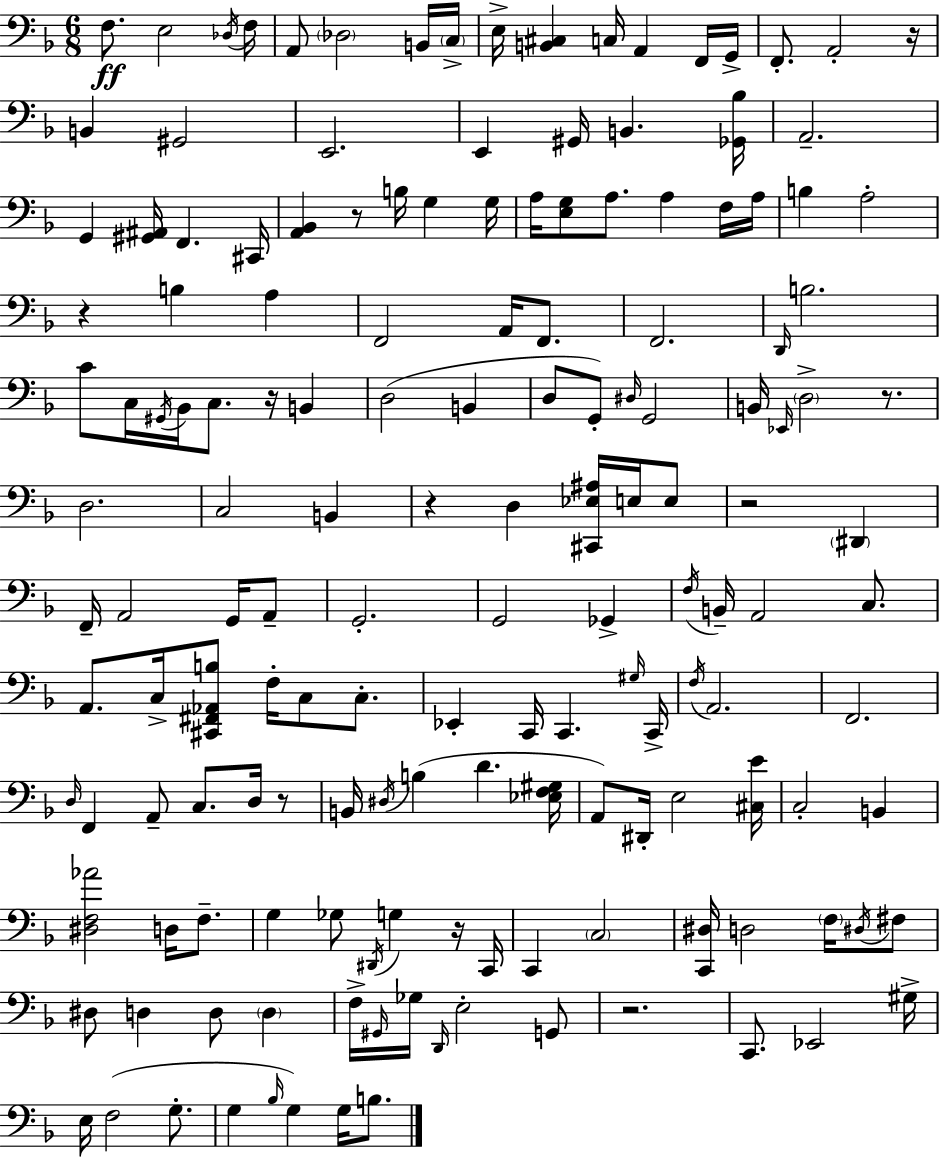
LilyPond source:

{
  \clef bass
  \numericTimeSignature
  \time 6/8
  \key d \minor
  f8.\ff e2 \acciaccatura { des16 } f16 | a,8 \parenthesize des2 b,16 \parenthesize c16-> | e16-> <b, cis>4 c16 a,4 f,16 g,16-> | f,8.-. a,2-. r16 | \break b,4 gis,2 | e,2. | e,4 gis,16 b,4. <ges, bes>16 | a,2.-- | \break g,4 <gis, ais,>16 f,4. cis,16 | <a, bes,>4 r8 b16 g4 g16 | a16 <e g>8 a8. a4 f16 a16 | b4 a2-. | \break r4 b4 a4 | f,2 a,16 f,8. | f,2. | \grace { d,16 } b2. | \break c'8 c16 \acciaccatura { gis,16 } bes,16 c8. r16 b,4 | d2( b,4 | d8 g,8-.) \grace { dis16 } g,2 | b,16 \grace { ees,16 } \parenthesize d2-> r8. | \break d2. | c2 b,4 | r4 d4 <cis, ees ais>16 e16 e8 | r2 \parenthesize dis,4 | \break f,16-- a,2 g,16 a,8-- | g,2.-. | g,2 ges,4-> | \acciaccatura { f16 } b,16-- a,2 c8. | \break a,8. c16-> <cis, fis, aes, b>8 f16-. c8 c8.-. | ees,4-. c,16 c,4. \grace { gis16 } c,16-> | \acciaccatura { f16 } a,2. | f,2. | \break \grace { d16 } f,4 a,8-- c8. d16 r8 | b,16 \acciaccatura { dis16 }( b4 d'4. <ees f gis>16 | a,8) dis,16-. e2 <cis e'>16 | c2-. b,4 | \break <dis f aes'>2 d16 f8.-- | g4 ges8 \acciaccatura { dis,16 } g4 r16 c,16 | c,4 \parenthesize c2 | <c, dis>16 d2 \parenthesize f16 \acciaccatura { dis16 } fis8 | \break dis8 d4 d8 \parenthesize d4 | f16-> \grace { gis,16 } ges16 \grace { d,16 } e2-. g,8 | r2. | c,8. ees,2 gis16-> | \break e16 f2( g8.-. | g4 \grace { bes16 } g4) g16 b8. | \bar "|."
}